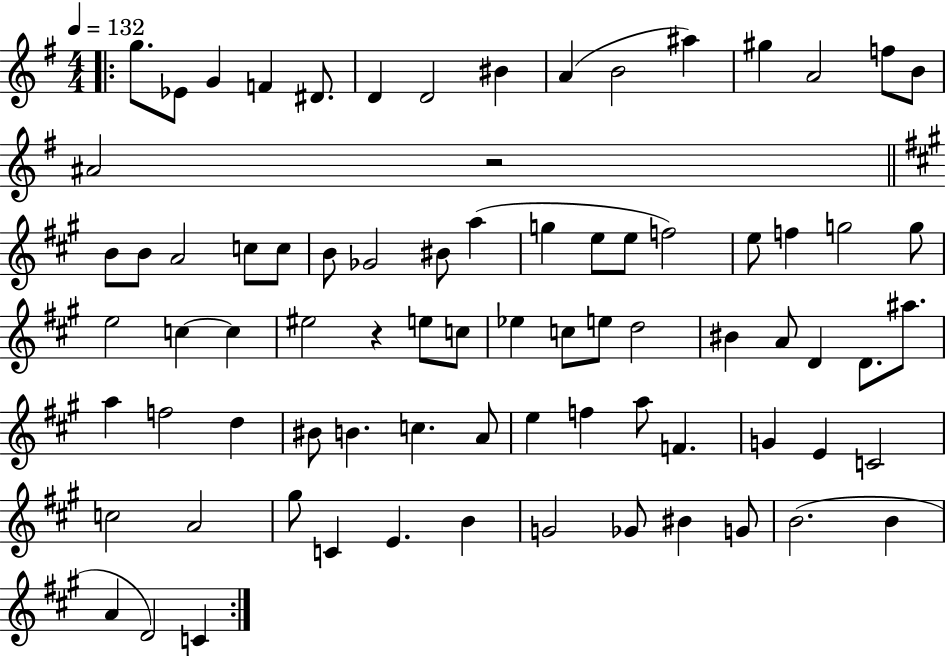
G5/e. Eb4/e G4/q F4/q D#4/e. D4/q D4/h B#4/q A4/q B4/h A#5/q G#5/q A4/h F5/e B4/e A#4/h R/h B4/e B4/e A4/h C5/e C5/e B4/e Gb4/h B#4/e A5/q G5/q E5/e E5/e F5/h E5/e F5/q G5/h G5/e E5/h C5/q C5/q E#5/h R/q E5/e C5/e Eb5/q C5/e E5/e D5/h B#4/q A4/e D4/q D4/e. A#5/e. A5/q F5/h D5/q B#4/e B4/q. C5/q. A4/e E5/q F5/q A5/e F4/q. G4/q E4/q C4/h C5/h A4/h G#5/e C4/q E4/q. B4/q G4/h Gb4/e B#4/q G4/e B4/h. B4/q A4/q D4/h C4/q